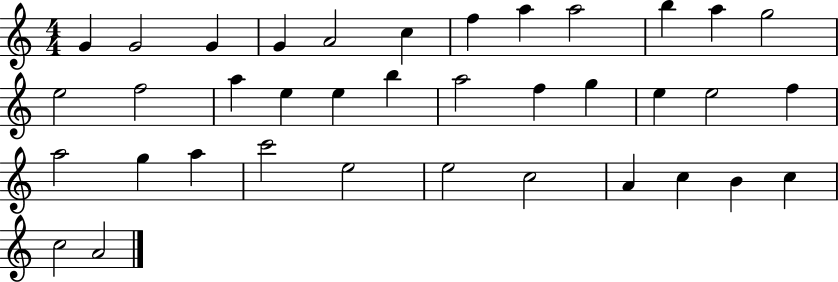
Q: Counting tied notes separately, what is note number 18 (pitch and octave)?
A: B5